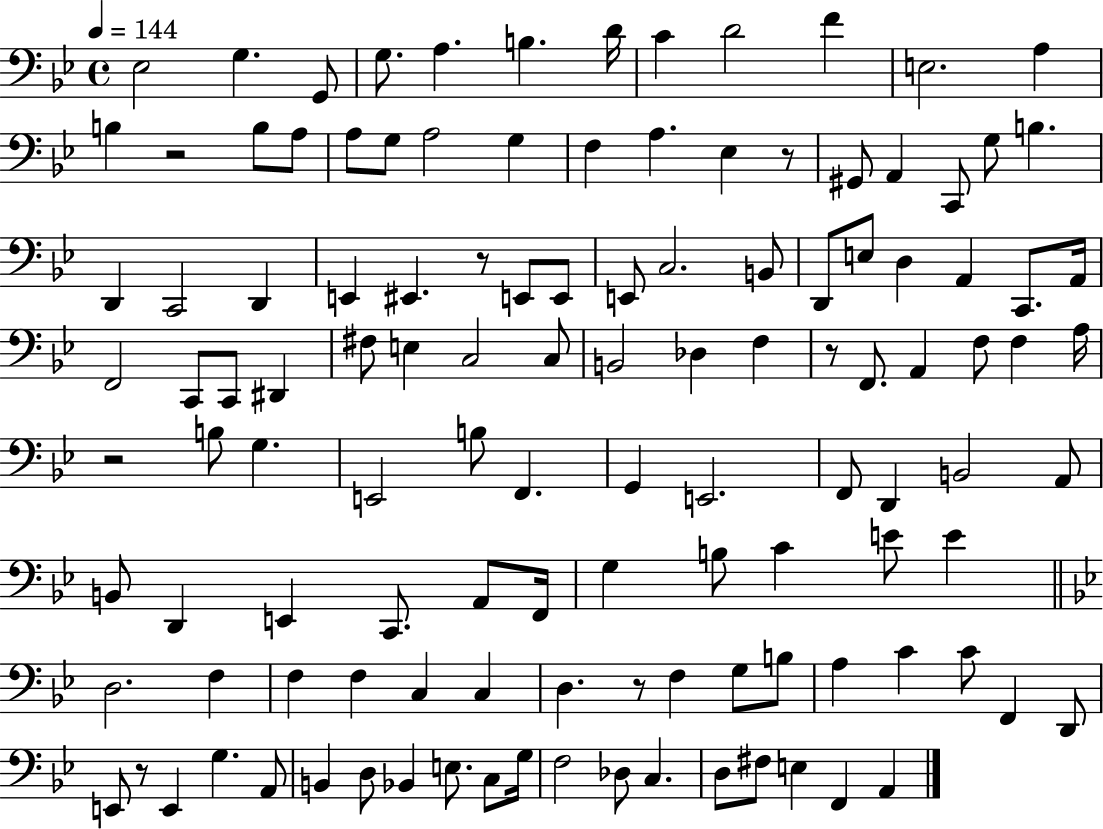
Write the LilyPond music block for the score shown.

{
  \clef bass
  \time 4/4
  \defaultTimeSignature
  \key bes \major
  \tempo 4 = 144
  ees2 g4. g,8 | g8. a4. b4. d'16 | c'4 d'2 f'4 | e2. a4 | \break b4 r2 b8 a8 | a8 g8 a2 g4 | f4 a4. ees4 r8 | gis,8 a,4 c,8 g8 b4. | \break d,4 c,2 d,4 | e,4 eis,4. r8 e,8 e,8 | e,8 c2. b,8 | d,8 e8 d4 a,4 c,8. a,16 | \break f,2 c,8 c,8 dis,4 | fis8 e4 c2 c8 | b,2 des4 f4 | r8 f,8. a,4 f8 f4 a16 | \break r2 b8 g4. | e,2 b8 f,4. | g,4 e,2. | f,8 d,4 b,2 a,8 | \break b,8 d,4 e,4 c,8. a,8 f,16 | g4 b8 c'4 e'8 e'4 | \bar "||" \break \key bes \major d2. f4 | f4 f4 c4 c4 | d4. r8 f4 g8 b8 | a4 c'4 c'8 f,4 d,8 | \break e,8 r8 e,4 g4. a,8 | b,4 d8 bes,4 e8. c8 g16 | f2 des8 c4. | d8 fis8 e4 f,4 a,4 | \break \bar "|."
}